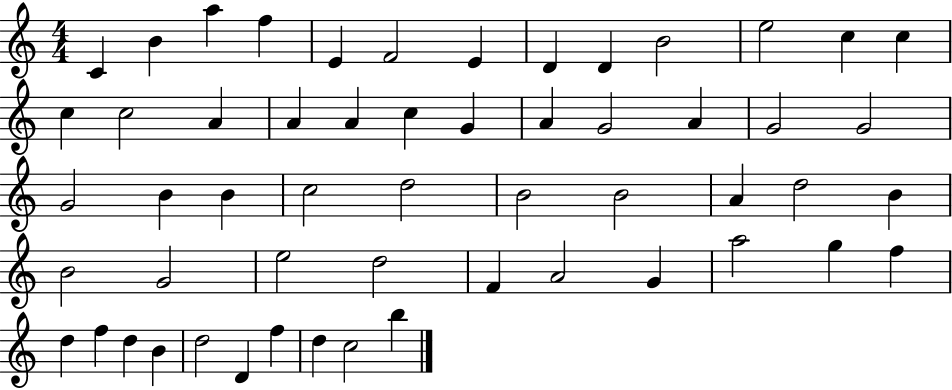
X:1
T:
M:4/4
L:1/8
K:C
C2 B2 a2 f2 | E2 F4 E2 | D2 D2 B4 | e4 c2 c2 |
c2 c4 A2 | A2 A2 c2 G2 | A2 G4 A2 | G4 G4 |
G4 B2 B2 | c4 d4 | B4 B4 | A2 d4 B2 |
B4 G4 | e4 d4 | F2 A4 G2 | a4 g2 f2 |
d2 f2 d2 B2 | d4 D2 f2 | d2 c4 b2 |]